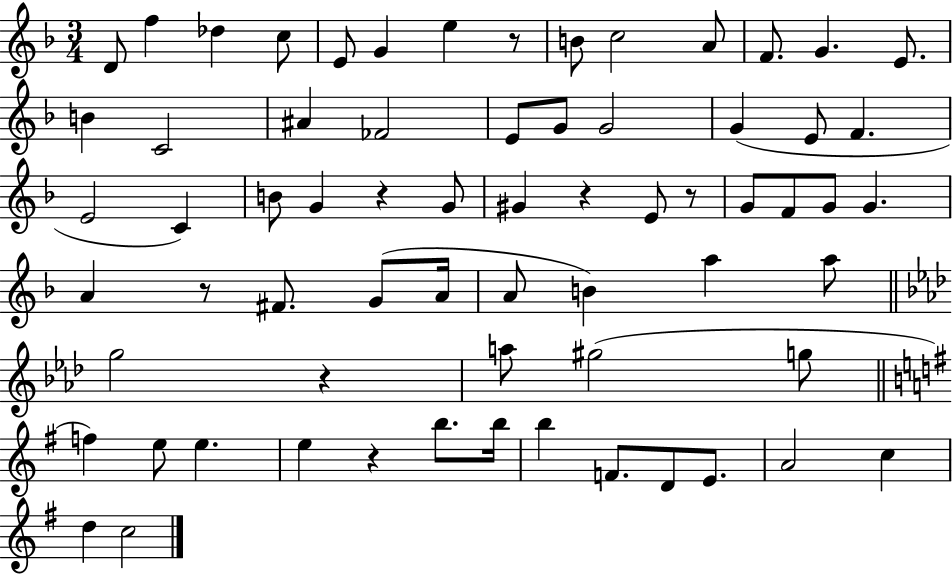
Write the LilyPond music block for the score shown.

{
  \clef treble
  \numericTimeSignature
  \time 3/4
  \key f \major
  d'8 f''4 des''4 c''8 | e'8 g'4 e''4 r8 | b'8 c''2 a'8 | f'8. g'4. e'8. | \break b'4 c'2 | ais'4 fes'2 | e'8 g'8 g'2 | g'4( e'8 f'4. | \break e'2 c'4) | b'8 g'4 r4 g'8 | gis'4 r4 e'8 r8 | g'8 f'8 g'8 g'4. | \break a'4 r8 fis'8. g'8( a'16 | a'8 b'4) a''4 a''8 | \bar "||" \break \key f \minor g''2 r4 | a''8 gis''2( g''8 | \bar "||" \break \key e \minor f''4) e''8 e''4. | e''4 r4 b''8. b''16 | b''4 f'8. d'8 e'8. | a'2 c''4 | \break d''4 c''2 | \bar "|."
}